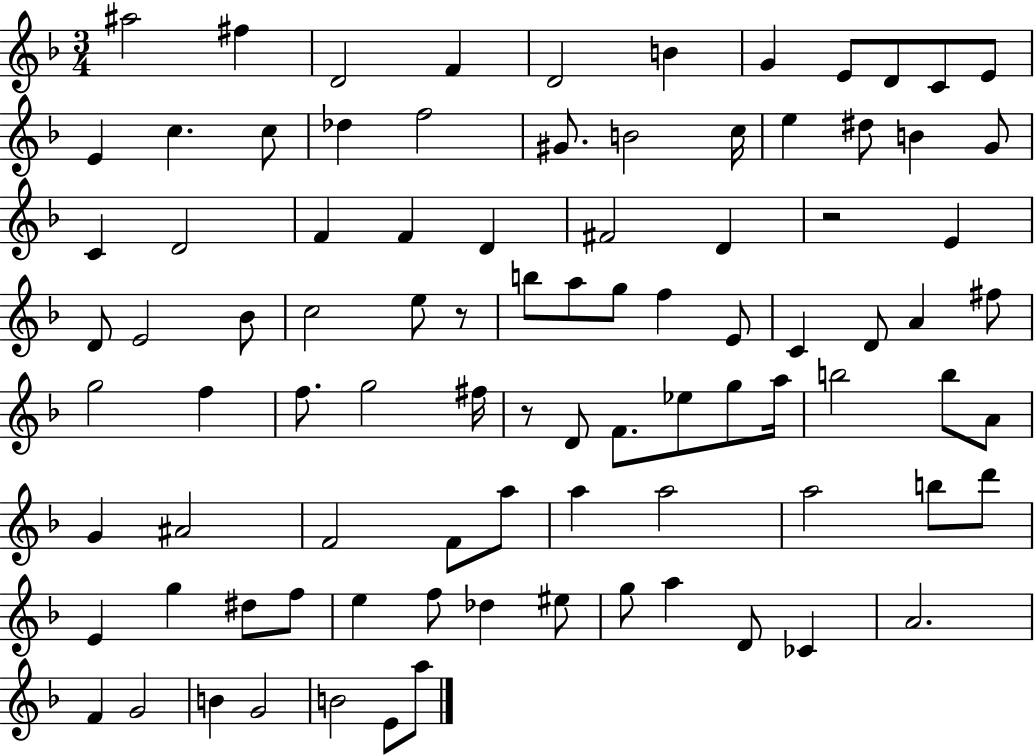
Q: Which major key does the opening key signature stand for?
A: F major